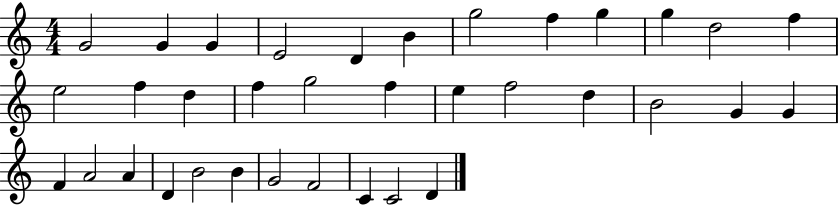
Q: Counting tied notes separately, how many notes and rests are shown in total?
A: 35